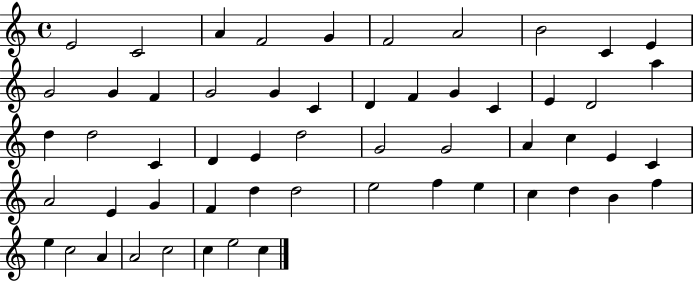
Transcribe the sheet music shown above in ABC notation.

X:1
T:
M:C
L:1/8
K:C
E4 C4 | A2 F4 G2 | F4 A4 | B4 C2 E2 |
G4 G2 F2 | G4 G2 C2 | D2 F2 G2 C2 | E2 D4 a2 |
d2 d4 C2 | D2 E2 d4 | G4 G4 | A2 c2 E2 C2 |
A4 E2 G2 | F2 d2 d4 | e4 f2 e2 | c2 d2 B2 f2 |
e2 c4 A2 | A4 c4 | c2 e4 c2 |]